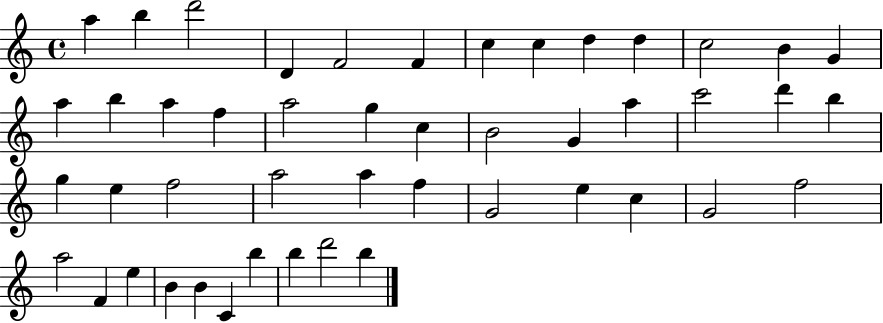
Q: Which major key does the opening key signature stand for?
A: C major